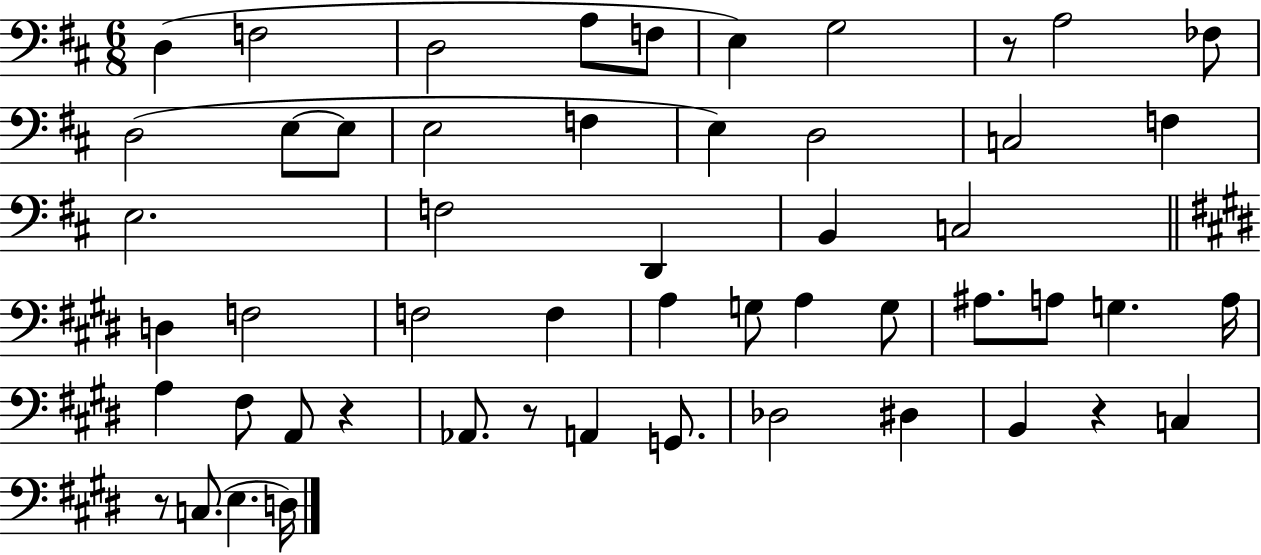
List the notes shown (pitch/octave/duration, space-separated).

D3/q F3/h D3/h A3/e F3/e E3/q G3/h R/e A3/h Fb3/e D3/h E3/e E3/e E3/h F3/q E3/q D3/h C3/h F3/q E3/h. F3/h D2/q B2/q C3/h D3/q F3/h F3/h F3/q A3/q G3/e A3/q G3/e A#3/e. A3/e G3/q. A3/s A3/q F#3/e A2/e R/q Ab2/e. R/e A2/q G2/e. Db3/h D#3/q B2/q R/q C3/q R/e C3/e. E3/q. D3/s